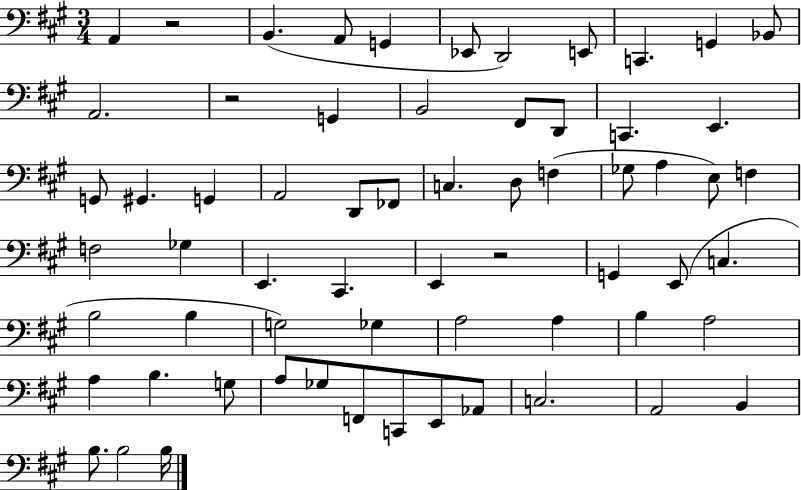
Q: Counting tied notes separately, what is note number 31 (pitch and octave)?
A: F3